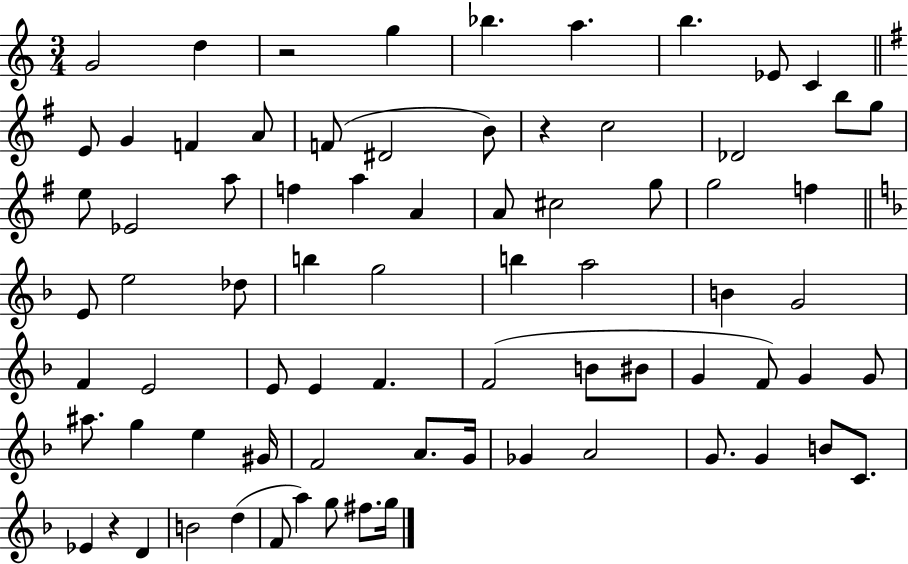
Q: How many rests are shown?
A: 3